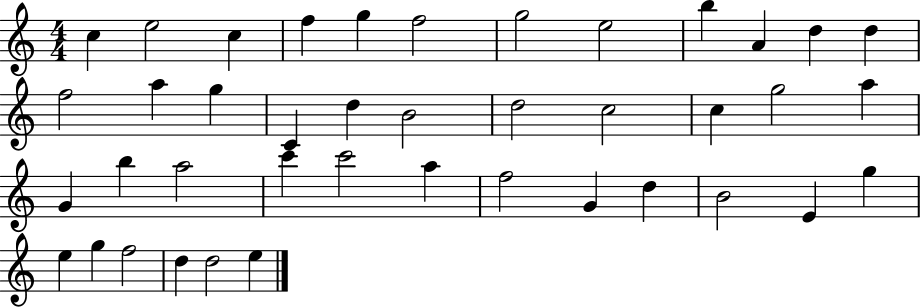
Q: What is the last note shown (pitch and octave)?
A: E5